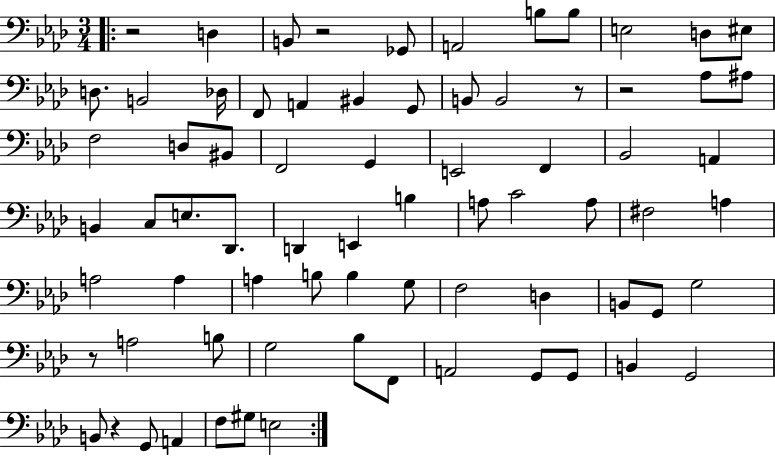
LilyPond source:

{
  \clef bass
  \numericTimeSignature
  \time 3/4
  \key aes \major
  \repeat volta 2 { \bar ".|:" r2 d4 | b,8 r2 ges,8 | a,2 b8 b8 | e2 d8 eis8 | \break d8. b,2 des16 | f,8 a,4 bis,4 g,8 | b,8 b,2 r8 | r2 aes8 ais8 | \break f2 d8 bis,8 | f,2 g,4 | e,2 f,4 | bes,2 a,4 | \break b,4 c8 e8. des,8. | d,4 e,4 b4 | a8 c'2 a8 | fis2 a4 | \break a2 a4 | a4 b8 b4 g8 | f2 d4 | b,8 g,8 g2 | \break r8 a2 b8 | g2 bes8 f,8 | a,2 g,8 g,8 | b,4 g,2 | \break b,8 r4 g,8 a,4 | f8 gis8 e2 | }
}